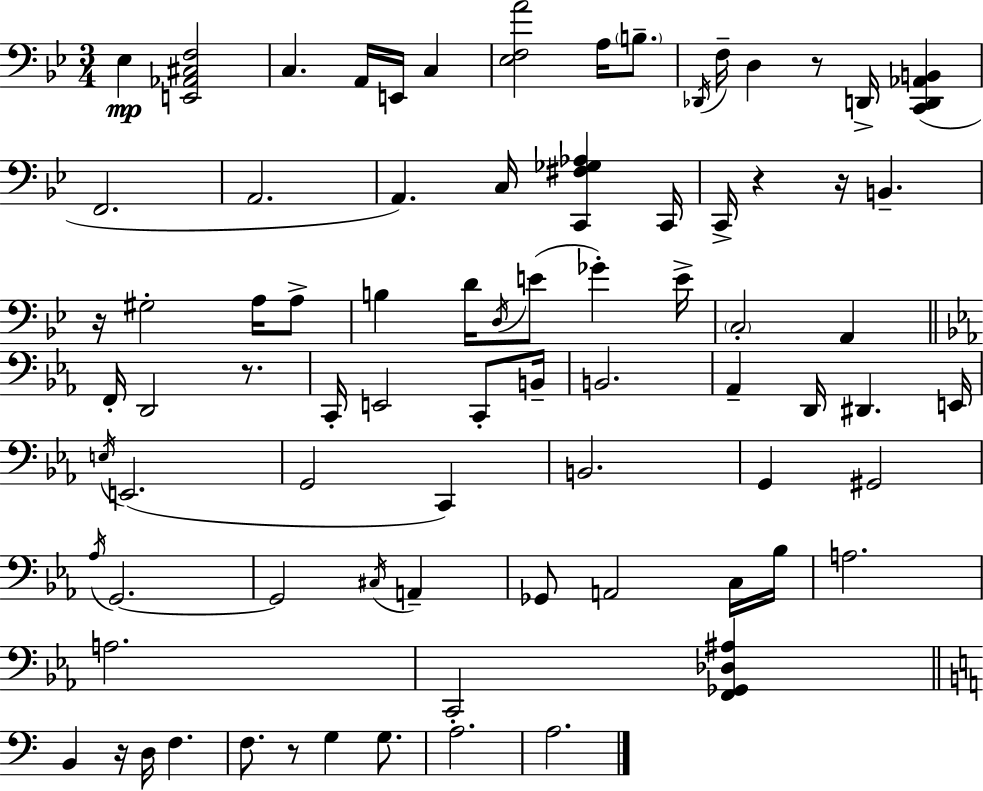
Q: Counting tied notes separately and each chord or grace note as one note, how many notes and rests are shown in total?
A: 79